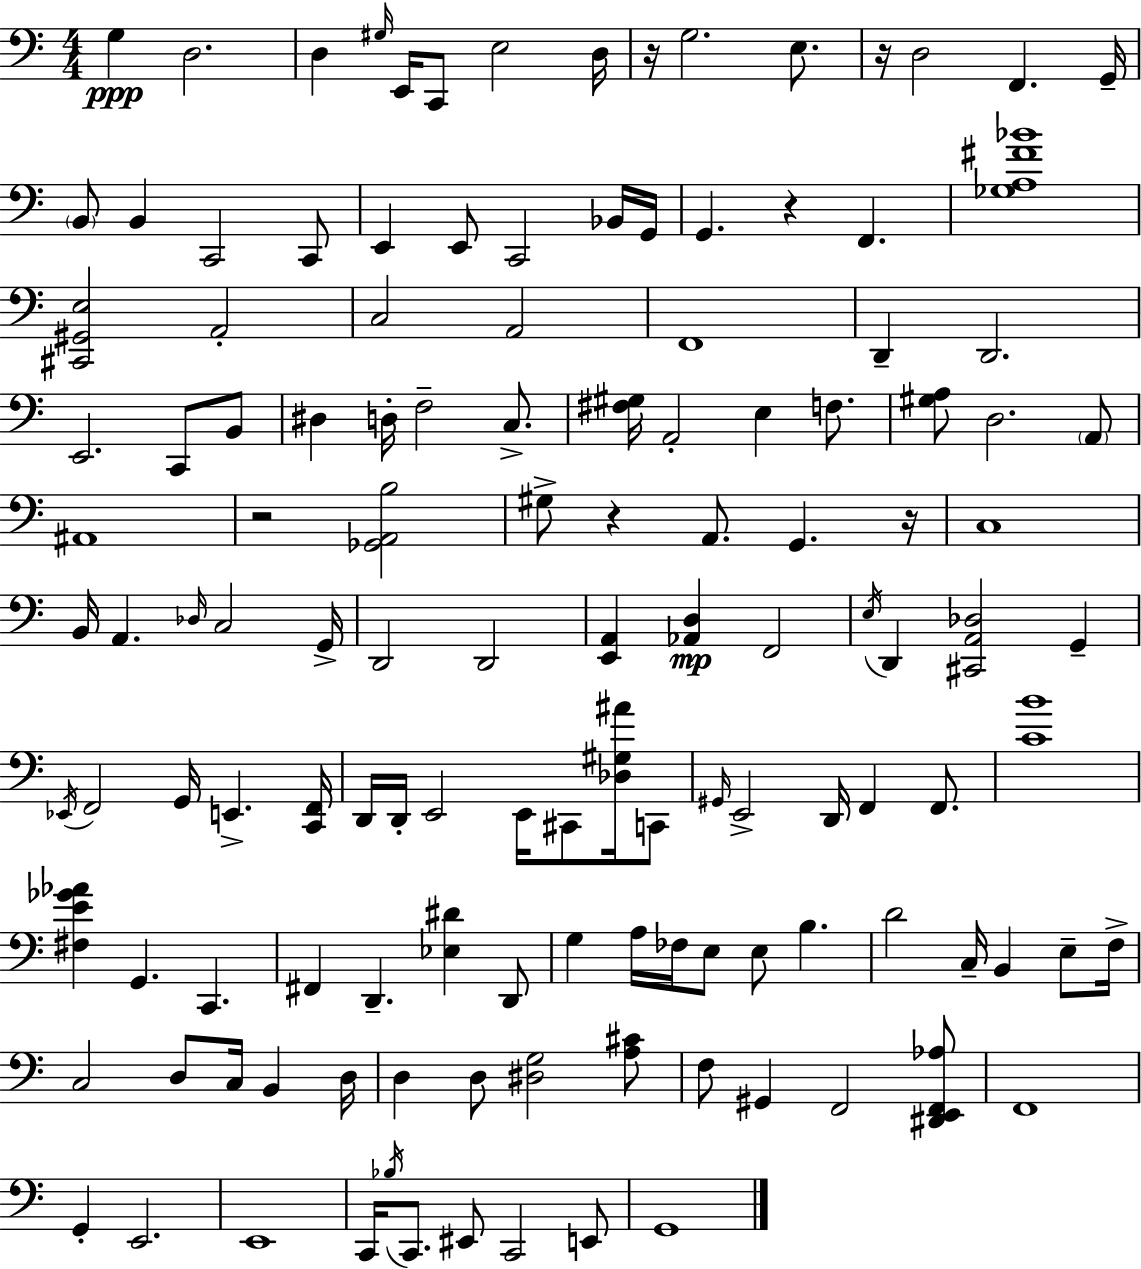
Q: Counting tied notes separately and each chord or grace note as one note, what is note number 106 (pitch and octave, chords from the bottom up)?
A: B2